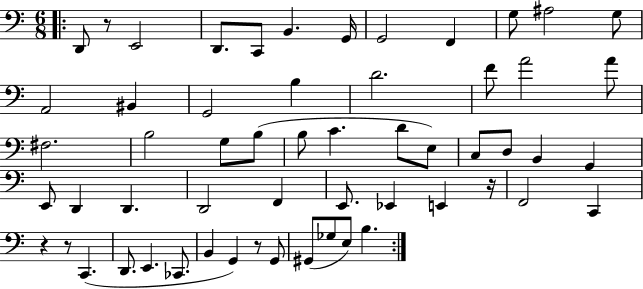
{
  \clef bass
  \numericTimeSignature
  \time 6/8
  \key c \major
  \repeat volta 2 { \bar ".|:" d,8 r8 e,2 | d,8. c,8 b,4. g,16 | g,2 f,4 | g8 ais2 g8 | \break a,2 bis,4 | g,2 b4 | d'2. | f'8 a'2 a'8 | \break fis2. | b2 g8 b8( | b8 c'4. d'8 e8) | c8 d8 b,4 g,4 | \break e,8 d,4 d,4. | d,2 f,4 | e,8. ees,4 e,4 r16 | f,2 c,4 | \break r4 r8 c,4.( | d,8. e,4. ces,8. | b,4 g,4) r8 g,8 | gis,8( ges8 e8) b4. | \break }
}